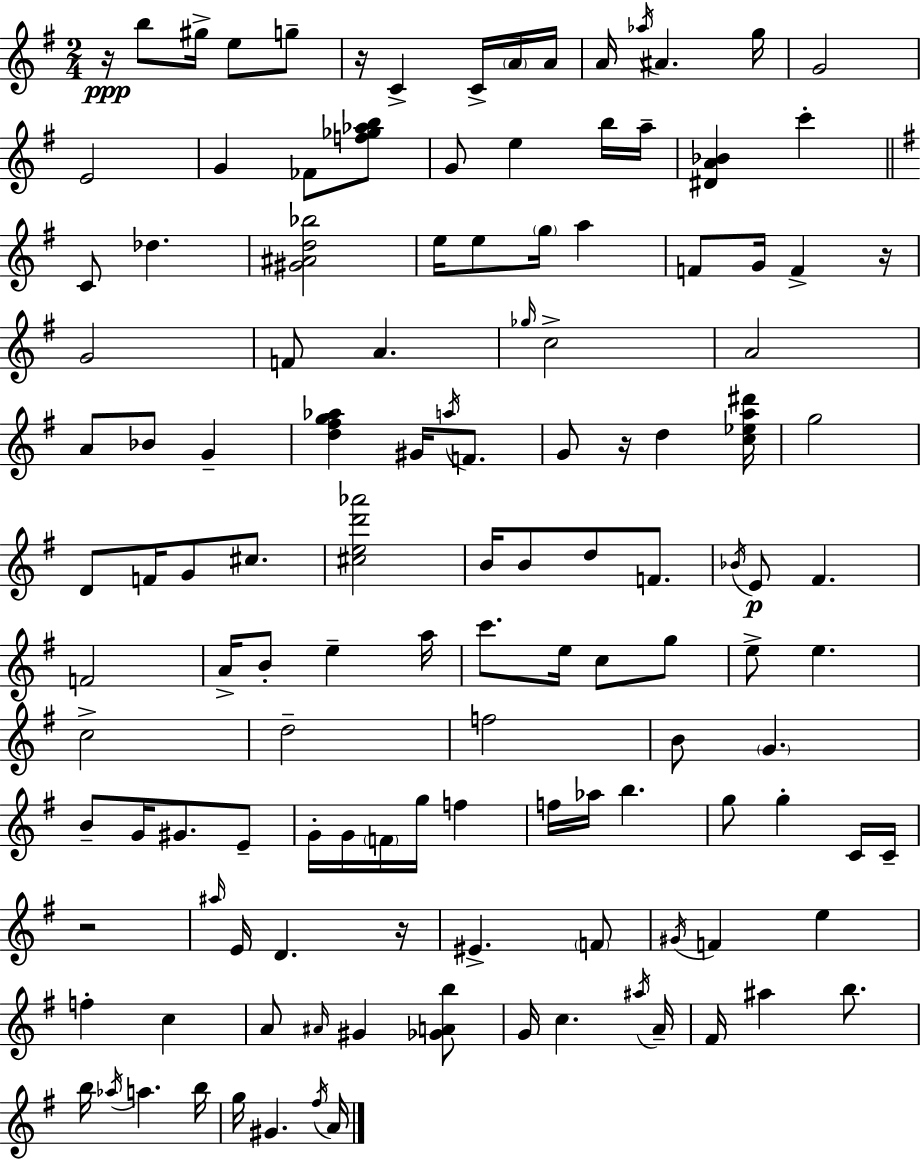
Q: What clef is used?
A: treble